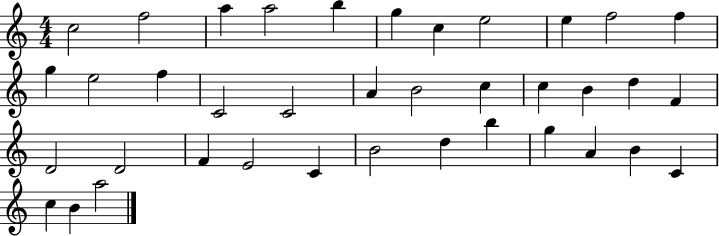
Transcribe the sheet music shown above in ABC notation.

X:1
T:
M:4/4
L:1/8
K:C
c4 f4 | a2 a4 b2 | g2 c2 e4 | e2 f4 f2 |
g2 e4 f2 | C4 C4 | A2 B4 c2 | c2 B2 d2 F2 |
D4 D4 | F2 E4 C2 | B4 d2 b2 | g2 A2 B2 C2 |
c2 B2 a4 |]